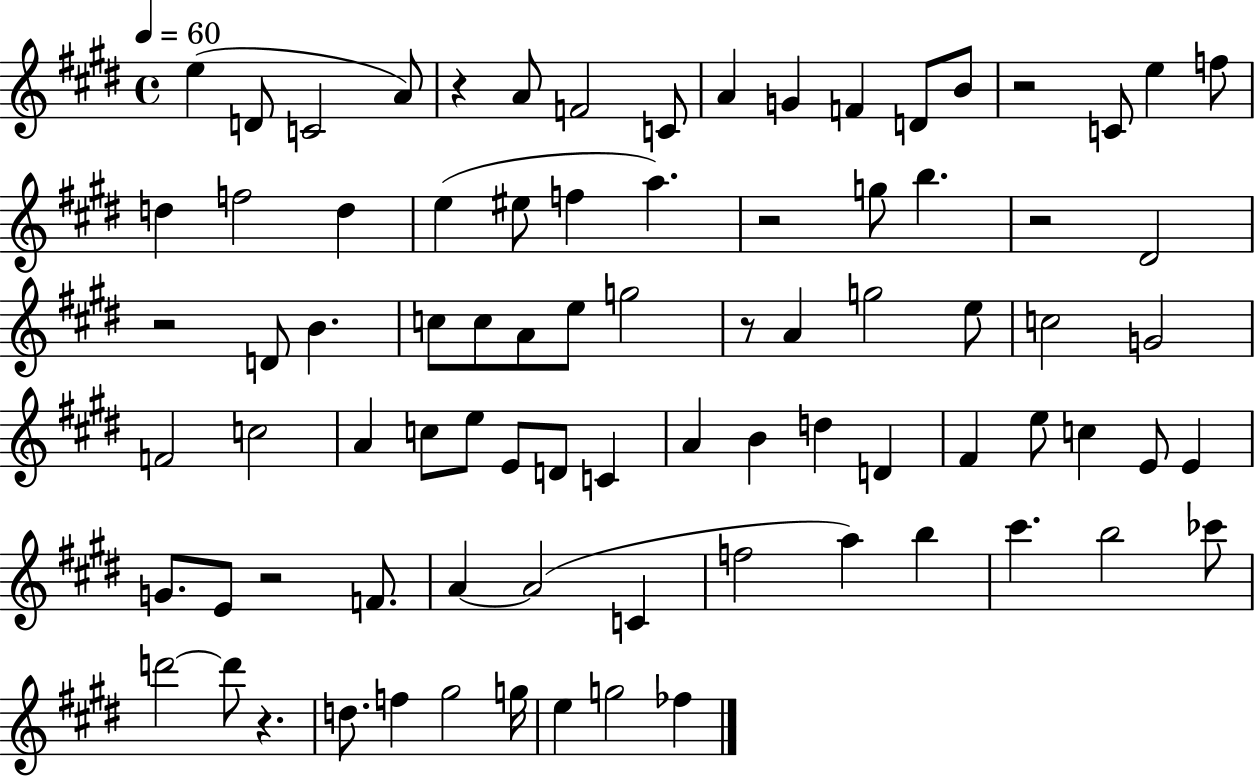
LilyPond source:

{
  \clef treble
  \time 4/4
  \defaultTimeSignature
  \key e \major
  \tempo 4 = 60
  e''4( d'8 c'2 a'8) | r4 a'8 f'2 c'8 | a'4 g'4 f'4 d'8 b'8 | r2 c'8 e''4 f''8 | \break d''4 f''2 d''4 | e''4( eis''8 f''4 a''4.) | r2 g''8 b''4. | r2 dis'2 | \break r2 d'8 b'4. | c''8 c''8 a'8 e''8 g''2 | r8 a'4 g''2 e''8 | c''2 g'2 | \break f'2 c''2 | a'4 c''8 e''8 e'8 d'8 c'4 | a'4 b'4 d''4 d'4 | fis'4 e''8 c''4 e'8 e'4 | \break g'8. e'8 r2 f'8. | a'4~ a'2( c'4 | f''2 a''4) b''4 | cis'''4. b''2 ces'''8 | \break d'''2~ d'''8 r4. | d''8. f''4 gis''2 g''16 | e''4 g''2 fes''4 | \bar "|."
}